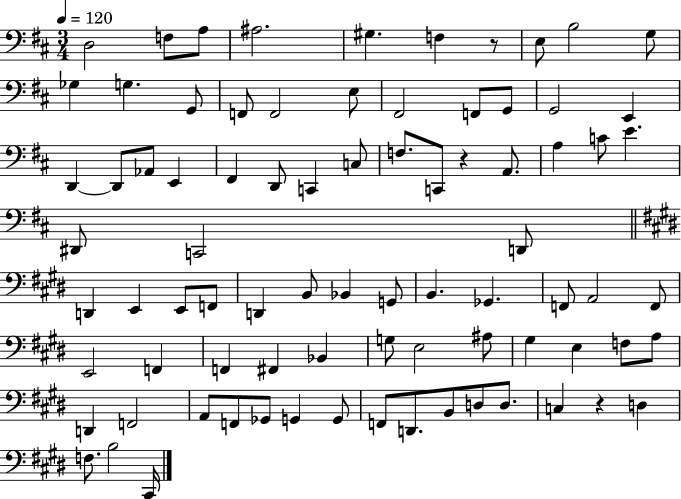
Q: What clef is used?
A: bass